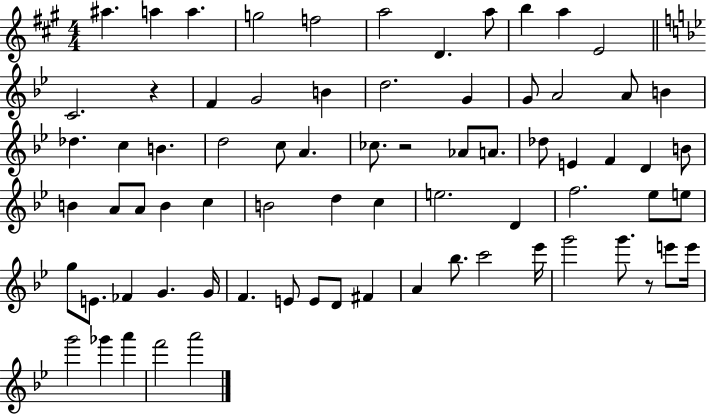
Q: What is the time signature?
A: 4/4